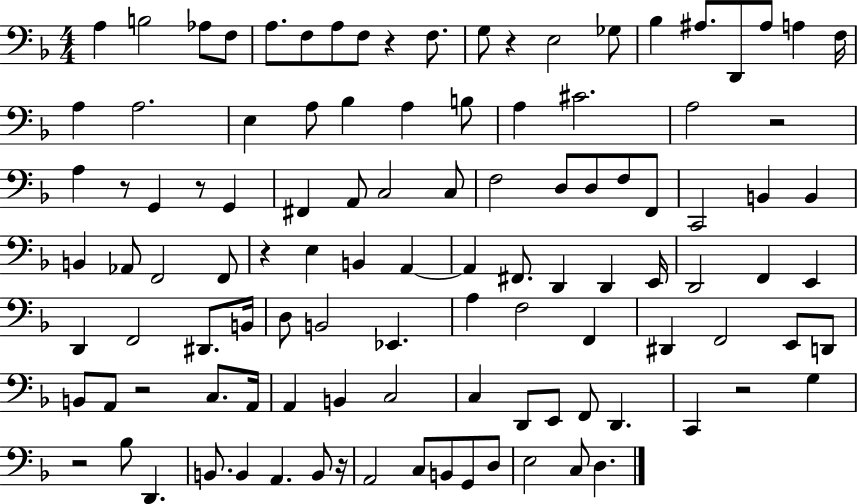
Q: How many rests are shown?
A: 10